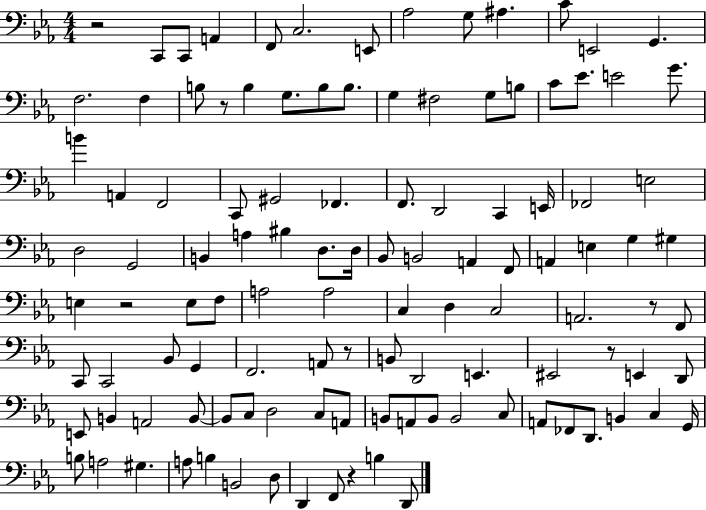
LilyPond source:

{
  \clef bass
  \numericTimeSignature
  \time 4/4
  \key ees \major
  r2 c,8 c,8 a,4 | f,8 c2. e,8 | aes2 g8 ais4. | c'8 e,2 g,4. | \break f2. f4 | b8 r8 b4 g8. b8 b8. | g4 fis2 g8 b8 | c'8 ees'8. e'2 g'8. | \break b'4 a,4 f,2 | c,8 gis,2 fes,4. | f,8. d,2 c,4 e,16 | fes,2 e2 | \break d2 g,2 | b,4 a4 bis4 d8. d16 | bes,8 b,2 a,4 f,8 | a,4 e4 g4 gis4 | \break e4 r2 e8 f8 | a2 a2 | c4 d4 c2 | a,2. r8 f,8 | \break c,8 c,2 bes,8 g,4 | f,2. a,8 r8 | b,8 d,2 e,4. | eis,2 r8 e,4 d,8 | \break e,8 b,4 a,2 b,8~ | b,8 c8 d2 c8 a,8 | b,8 a,8 b,8 b,2 c8 | a,8 fes,8 d,8. b,4 c4 g,16 | \break b8 a2 gis4. | a8 b4 b,2 d8 | d,4 f,8 r4 b4 d,8 | \bar "|."
}